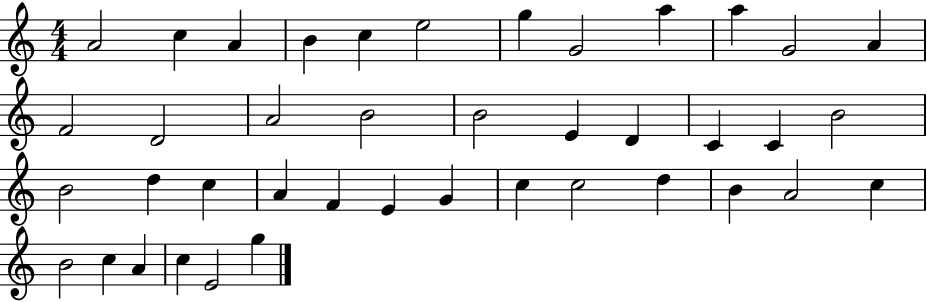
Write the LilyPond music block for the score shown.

{
  \clef treble
  \numericTimeSignature
  \time 4/4
  \key c \major
  a'2 c''4 a'4 | b'4 c''4 e''2 | g''4 g'2 a''4 | a''4 g'2 a'4 | \break f'2 d'2 | a'2 b'2 | b'2 e'4 d'4 | c'4 c'4 b'2 | \break b'2 d''4 c''4 | a'4 f'4 e'4 g'4 | c''4 c''2 d''4 | b'4 a'2 c''4 | \break b'2 c''4 a'4 | c''4 e'2 g''4 | \bar "|."
}